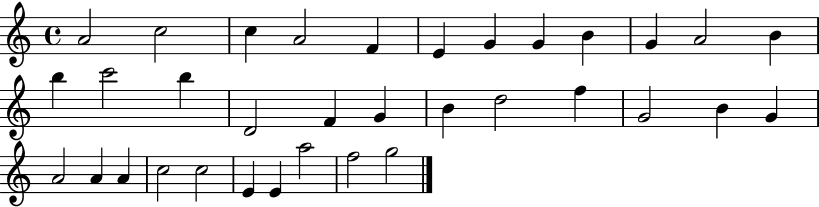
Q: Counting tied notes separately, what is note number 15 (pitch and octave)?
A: B5